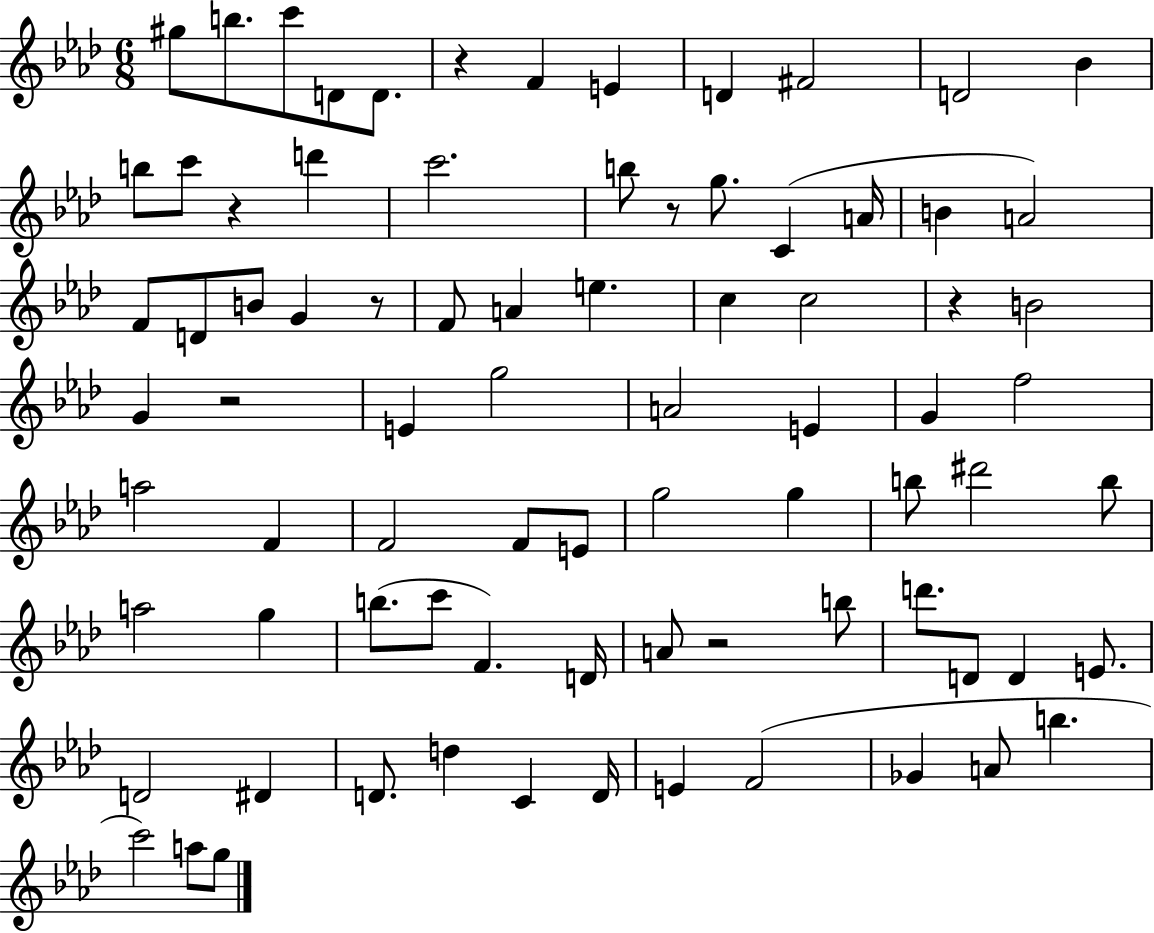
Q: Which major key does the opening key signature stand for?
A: Ab major